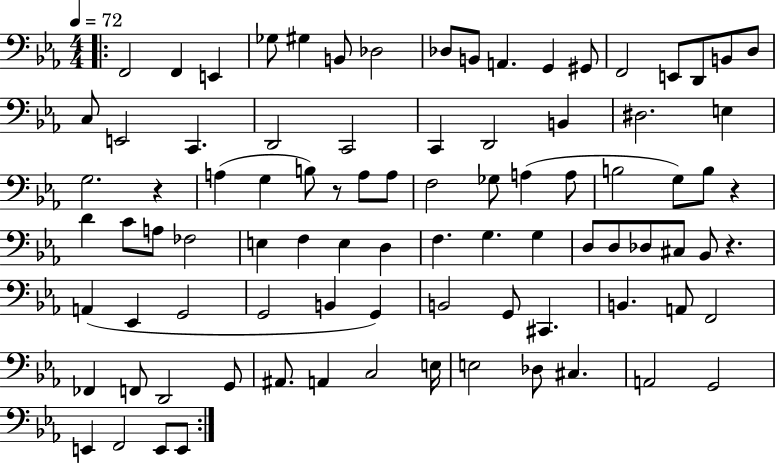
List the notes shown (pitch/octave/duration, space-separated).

F2/h F2/q E2/q Gb3/e G#3/q B2/e Db3/h Db3/e B2/e A2/q. G2/q G#2/e F2/h E2/e D2/e B2/e D3/e C3/e E2/h C2/q. D2/h C2/h C2/q D2/h B2/q D#3/h. E3/q G3/h. R/q A3/q G3/q B3/e R/e A3/e A3/e F3/h Gb3/e A3/q A3/e B3/h G3/e B3/e R/q D4/q C4/e A3/e Fb3/h E3/q F3/q E3/q D3/q F3/q. G3/q. G3/q D3/e D3/e Db3/e C#3/e Bb2/e R/q. A2/q Eb2/q G2/h G2/h B2/q G2/q B2/h G2/e C#2/q. B2/q. A2/e F2/h Fb2/q F2/e D2/h G2/e A#2/e. A2/q C3/h E3/s E3/h Db3/e C#3/q. A2/h G2/h E2/q F2/h E2/e E2/e